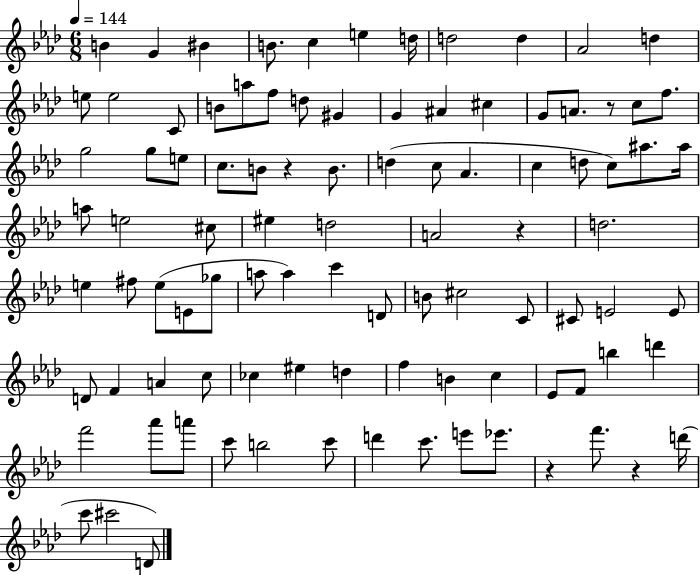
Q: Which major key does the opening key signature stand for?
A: Ab major